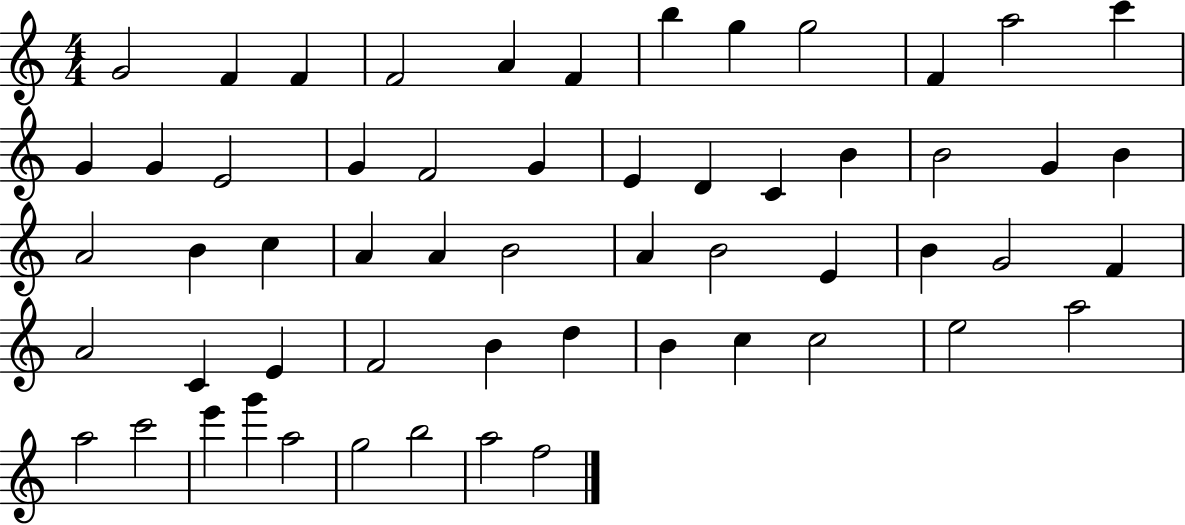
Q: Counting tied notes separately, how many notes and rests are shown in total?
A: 57